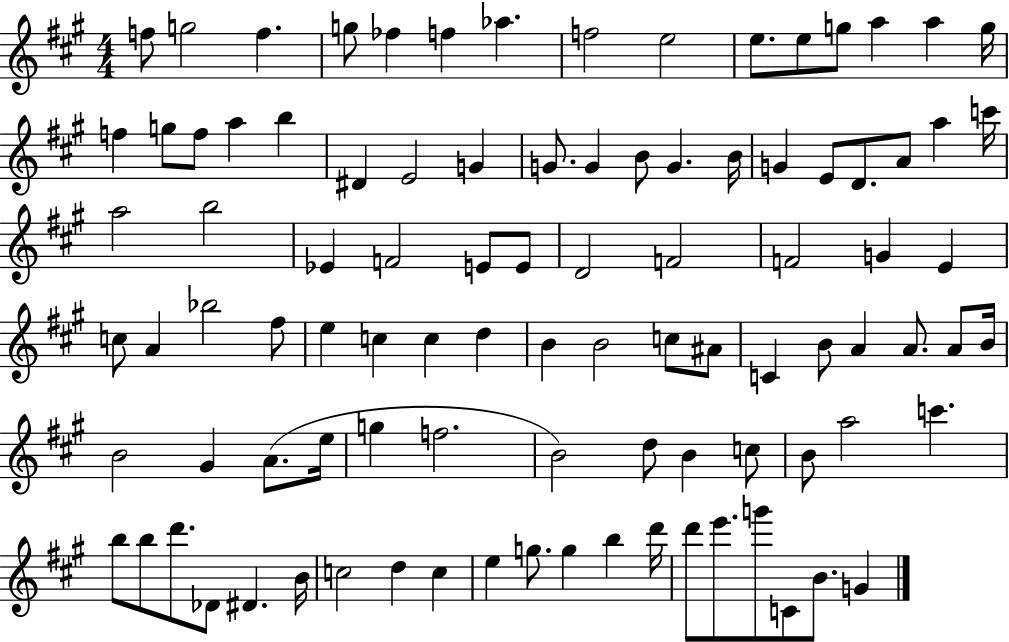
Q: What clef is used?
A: treble